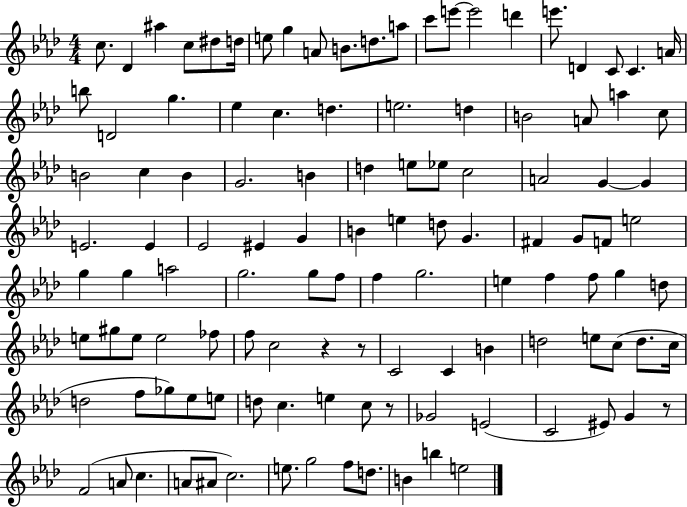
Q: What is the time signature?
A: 4/4